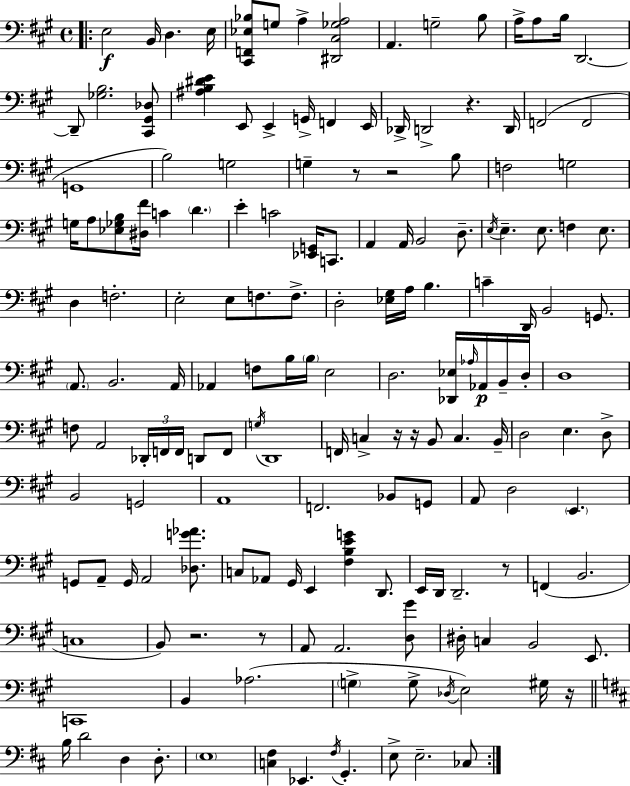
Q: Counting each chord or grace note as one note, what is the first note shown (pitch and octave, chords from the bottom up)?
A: E3